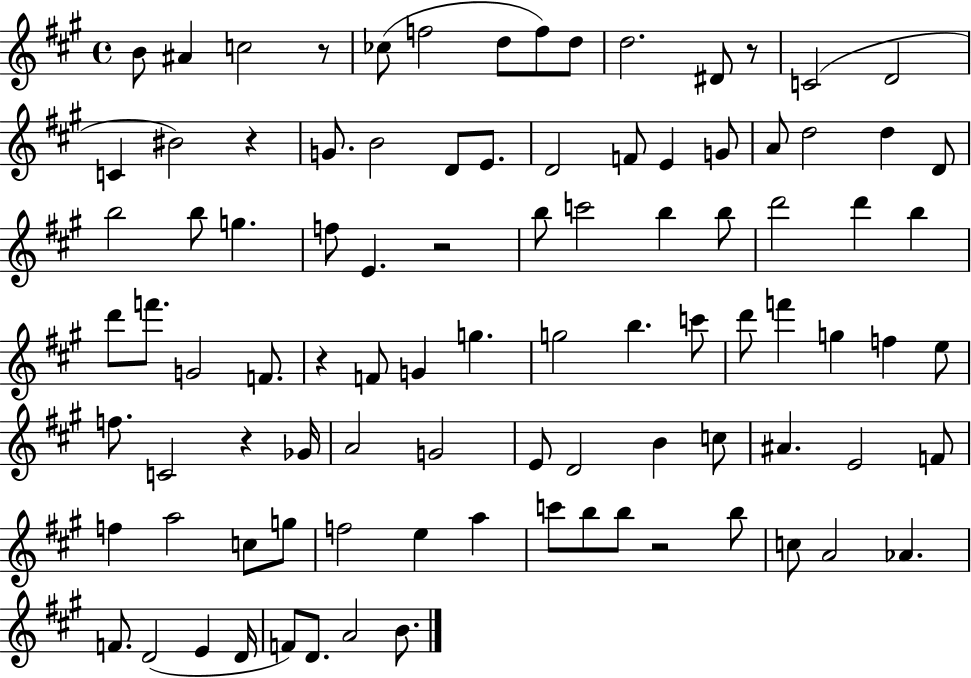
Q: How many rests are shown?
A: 7